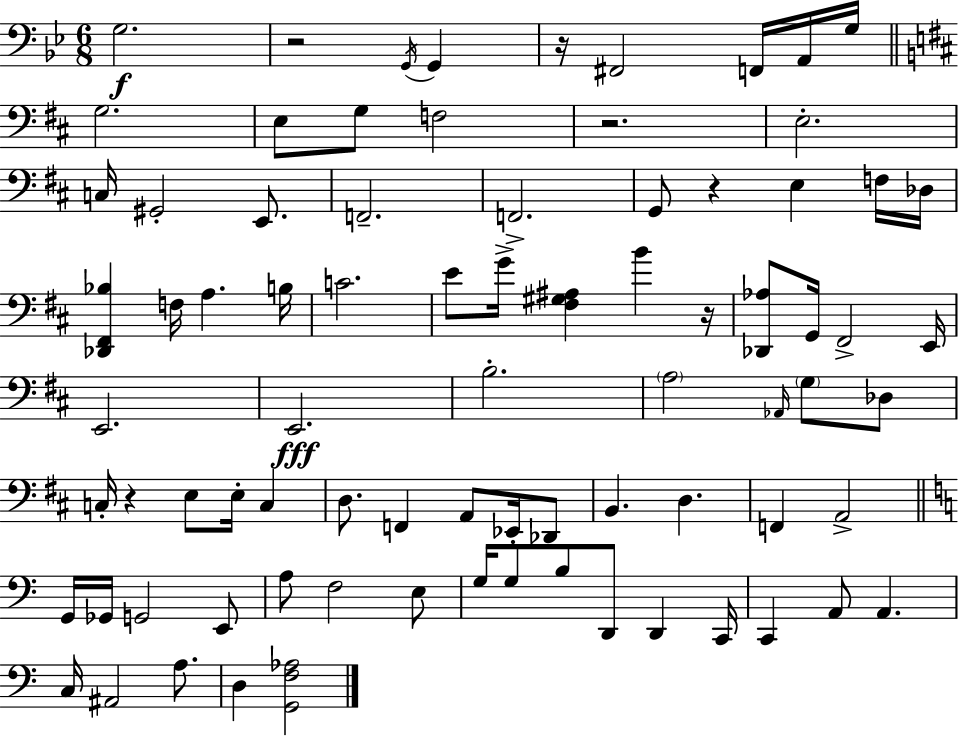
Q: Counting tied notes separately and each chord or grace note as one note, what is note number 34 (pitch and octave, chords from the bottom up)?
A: E2